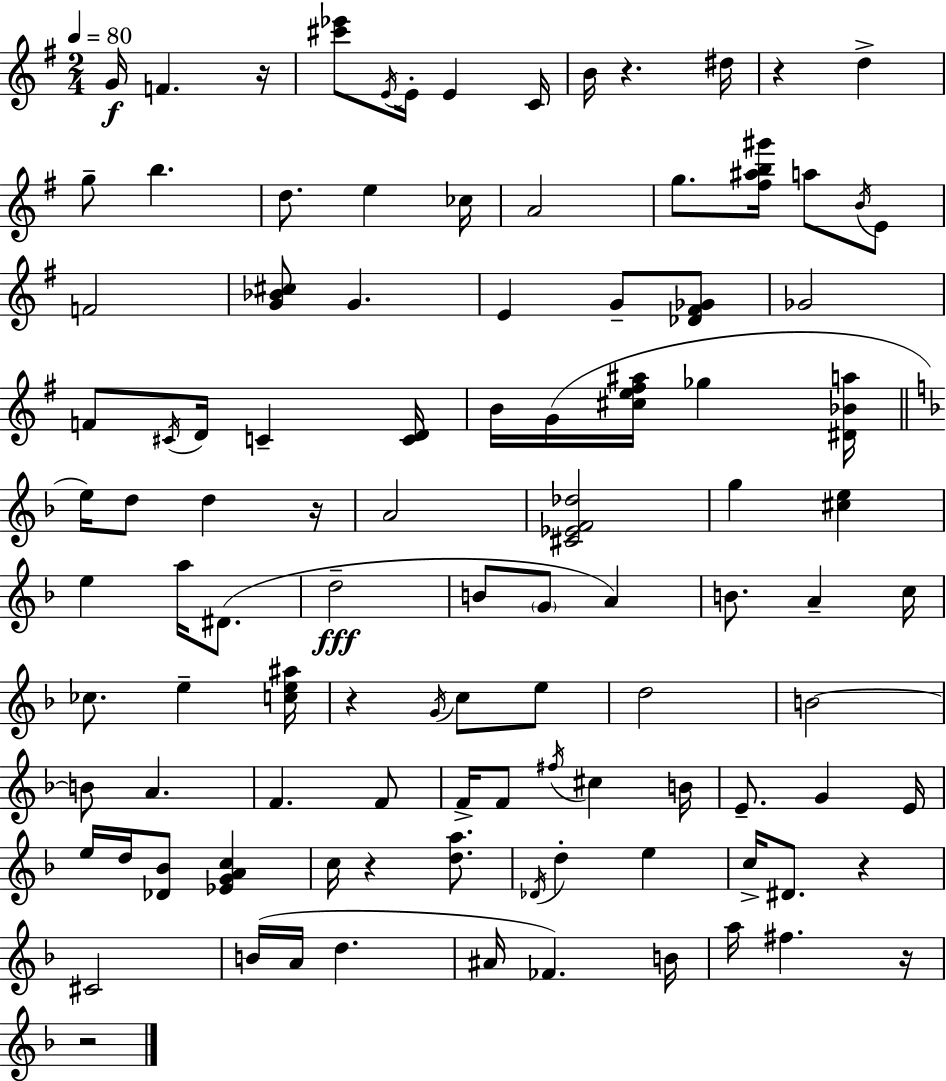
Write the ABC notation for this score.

X:1
T:
M:2/4
L:1/8
Q:1/4=80
K:G
!f!G/2 =F3 z/2 | [^c'_e'] {/=E/2} .=E/2 =E2 =C/2 | B/2 z3 ^d/2 | z2 !accent!d2 |
!tenuto!g b3 | d3/2 e2 _c/2 | A4 | g3/2 [f^ab^g']/2 =a {/B/2} E |
=F4 | [G_B^c] G3 | E2 !tenuto!G [_DF_G] | _G4 |
=F {/^C/2} D/2 !tenuto!=C2 [=CD]/2 | B/2 (G/2 [^cef^a]/2 _g2 [^D_B=a]/2 ||
K:F
e/2) d d2 z/2 | A4 | [^C_EF_d]4 | g2 [^ce]2 |
e2 a/2 (^D3/2 | !fff!!tenuto!d4 | =B G A2) | =B3/2 !tenuto!A2 c/2 |
_c3/2 !tenuto!e2 [=ce^a]/2 | z2 {/G/2} c e | d4 | =B4- |
=B A3 | F3 F | !accent!F/2 F {/^f/2} ^c2 =B/2 | !tenuto!E3/2 G2 E/2 |
e/2 d/2 [_DB] [_EGAc]2 | c/2 z2 [da]3/2 | {/_D/2} .=d2 e2 | !accent!c/2 ^D3/2 z2 |
^C4 | (=B/2 A/2 d3 | ^A/2 _F3) =B/2 | a/2 ^f3 z/2 |
z4 |]